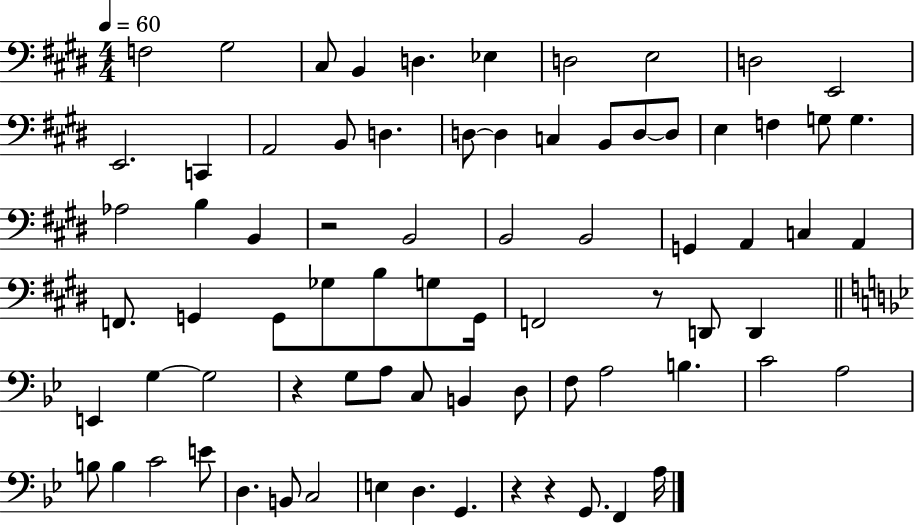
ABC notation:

X:1
T:
M:4/4
L:1/8
Q:1/4=60
K:E clef=bass
=F,4 G,4 | C, B,,2 =D,3 _E,2 | =D,4 E,4 | =D,4 E,,4 |
E,,6 =C,,2 | A,,4 B,, =D,3 | =D,- =D,2 =C,2 B,, =D,- =D, | E,2 =F,2 =G, =G,3 |
_A,4 B,2 B,,2 | z4 B,,4 | B,,4 B,,4 | =G,,2 A,,2 =C,2 A,,2 |
=F,,3/2 =G,,2 =G,, _G, B, =G, =G,,/2 | =F,,4 z =D,, =D,,2 ||
K:Bb clef=bass
=E,,2 G,2- G,4 | z2 G, A, C, =B,,2 D, | F, A,4 =B,3 | C4 A,4 |
=B, =B,2 C4 =E | D,3 =B,, C,4 | =E,2 D,3 G,,3 | z2 z2 G,,3/2 F,,2 A,/2 |]